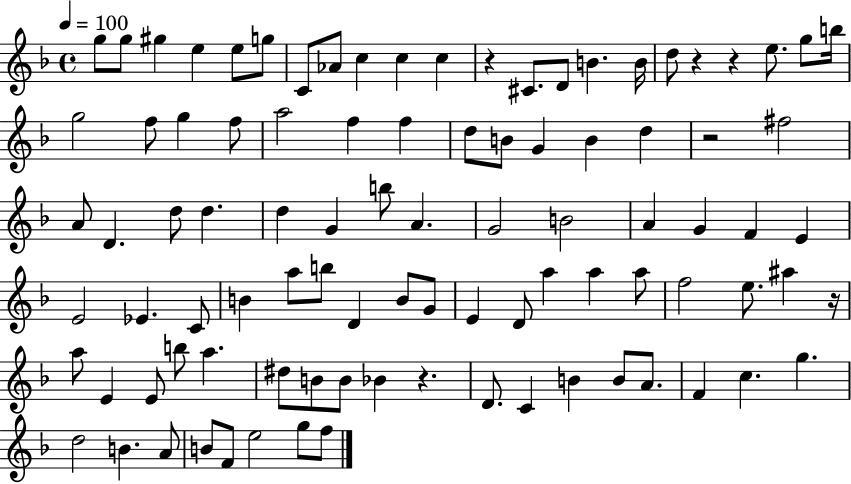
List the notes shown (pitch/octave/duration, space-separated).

G5/e G5/e G#5/q E5/q E5/e G5/e C4/e Ab4/e C5/q C5/q C5/q R/q C#4/e. D4/e B4/q. B4/s D5/e R/q R/q E5/e. G5/e B5/s G5/h F5/e G5/q F5/e A5/h F5/q F5/q D5/e B4/e G4/q B4/q D5/q R/h F#5/h A4/e D4/q. D5/e D5/q. D5/q G4/q B5/e A4/q. G4/h B4/h A4/q G4/q F4/q E4/q E4/h Eb4/q. C4/e B4/q A5/e B5/e D4/q B4/e G4/e E4/q D4/e A5/q A5/q A5/e F5/h E5/e. A#5/q R/s A5/e E4/q E4/e B5/e A5/q. D#5/e B4/e B4/e Bb4/q R/q. D4/e. C4/q B4/q B4/e A4/e. F4/q C5/q. G5/q. D5/h B4/q. A4/e B4/e F4/e E5/h G5/e F5/e